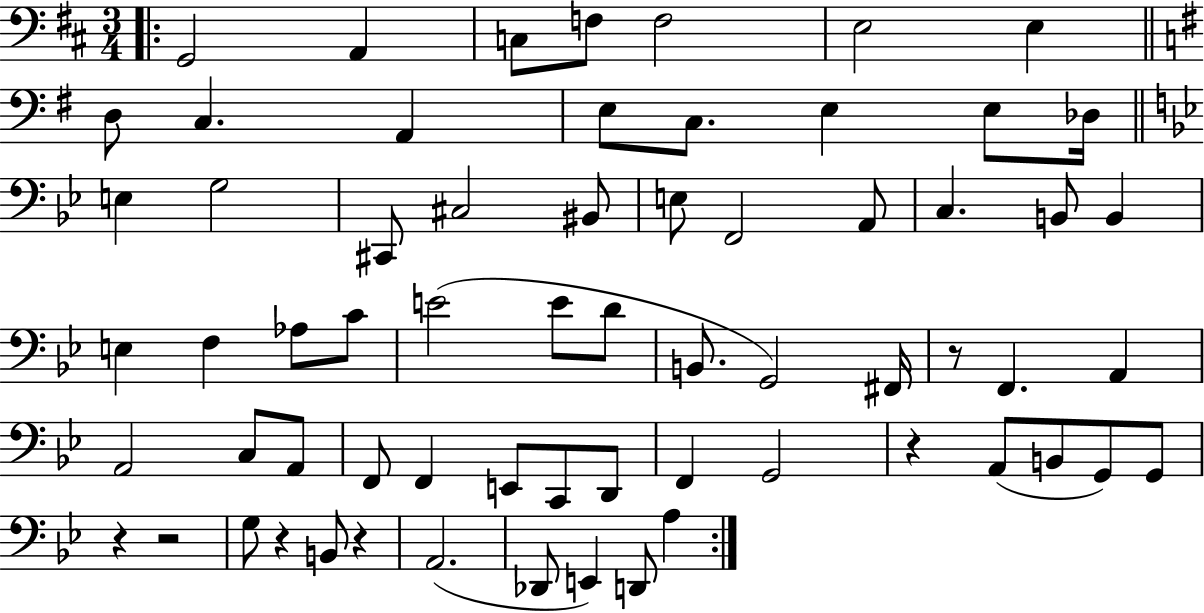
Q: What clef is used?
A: bass